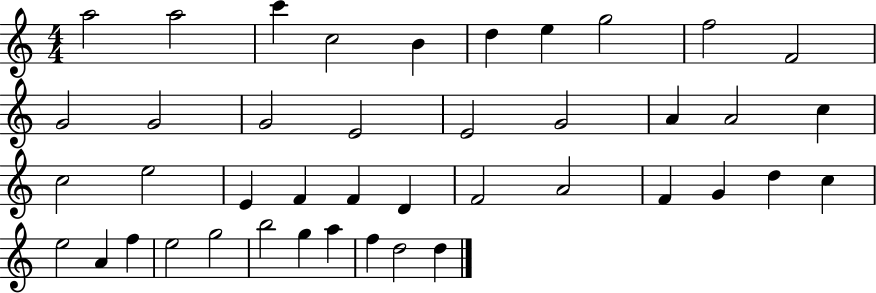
A5/h A5/h C6/q C5/h B4/q D5/q E5/q G5/h F5/h F4/h G4/h G4/h G4/h E4/h E4/h G4/h A4/q A4/h C5/q C5/h E5/h E4/q F4/q F4/q D4/q F4/h A4/h F4/q G4/q D5/q C5/q E5/h A4/q F5/q E5/h G5/h B5/h G5/q A5/q F5/q D5/h D5/q